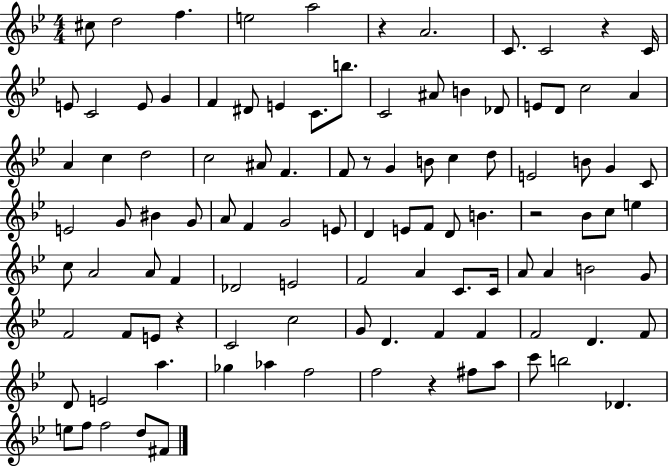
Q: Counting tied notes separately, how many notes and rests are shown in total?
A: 106